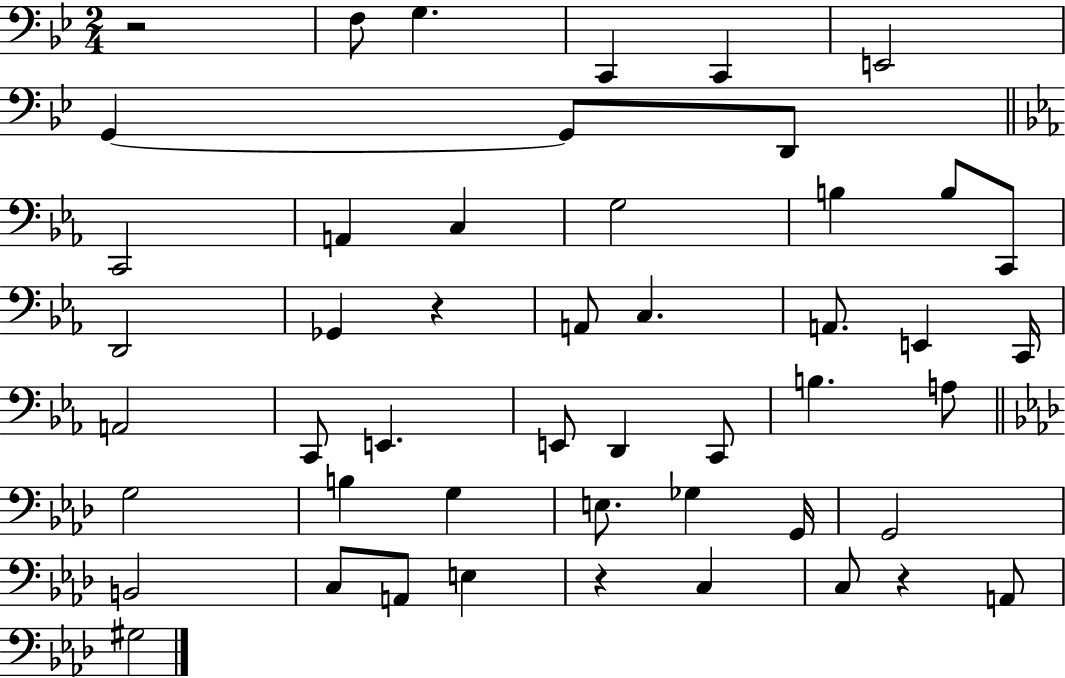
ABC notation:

X:1
T:
M:2/4
L:1/8
K:Bb clef=bass
z4 | F, G,3 | C,,2 C,,2 | =E,,4 |
G,,2- G,, D,, ||
K:Cm clef=bass
C,,4 | =A,,2 C,2 | G,4 | =B,2 =B, C,, |
D,,4 | _G,,2 z2 | =A,, C,3 | =A,,3/2 =E,,2 C,,/2 |
=A,,4 | C,, =E,,3 | =E,, D,,2 C,, | =B,3 =A, ||
K:Fm clef=bass
G,4 | =B,2 G,2 | =E,3/2 _G,2 =G,,/2 | G,,4 |
=B,,4 | C, =A,, =E,2 | z2 C,2 | C, z2 =A,, |
^G,4 |]